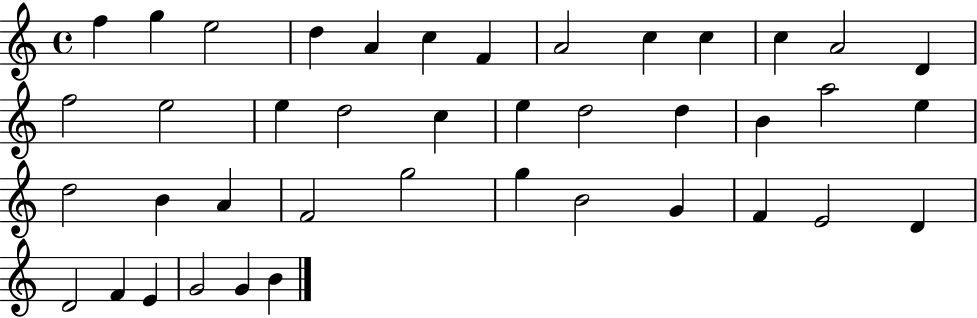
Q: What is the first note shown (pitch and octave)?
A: F5